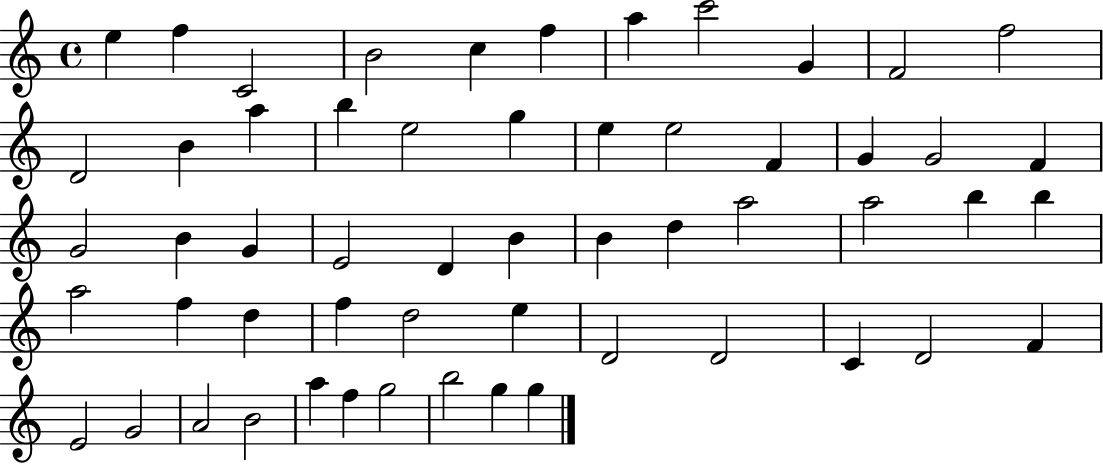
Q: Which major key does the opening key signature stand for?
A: C major